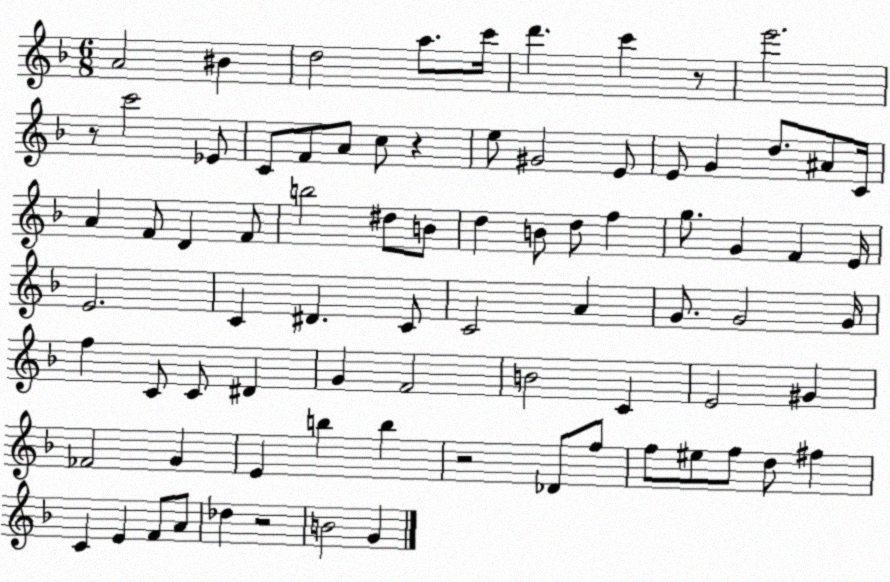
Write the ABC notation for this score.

X:1
T:
M:6/8
L:1/8
K:F
A4 ^B2 | d4 a3/2 c'/2 | d'3 c'2 z | e'6 |
z c'4 _E | C F A c z2 | e ^G4 E | E G2 d3/2 ^A C/2 |
A2 F D2 F | =b4 ^d =B | d2 =B d f2 | g3/2 G2 F2 E/2 |
E6 | C2 ^D3 C | C4 A2 | G3/2 G4 G/2 |
f2 C C ^D2 | G2 F4 | =B4 C2 | E4 ^G2 |
_F4 G2 | E2 =b2 =b2 | z4 _D f | f ^e f d ^f2 |
C2 E2 F A | _d2 z4 | =B4 G2 |]